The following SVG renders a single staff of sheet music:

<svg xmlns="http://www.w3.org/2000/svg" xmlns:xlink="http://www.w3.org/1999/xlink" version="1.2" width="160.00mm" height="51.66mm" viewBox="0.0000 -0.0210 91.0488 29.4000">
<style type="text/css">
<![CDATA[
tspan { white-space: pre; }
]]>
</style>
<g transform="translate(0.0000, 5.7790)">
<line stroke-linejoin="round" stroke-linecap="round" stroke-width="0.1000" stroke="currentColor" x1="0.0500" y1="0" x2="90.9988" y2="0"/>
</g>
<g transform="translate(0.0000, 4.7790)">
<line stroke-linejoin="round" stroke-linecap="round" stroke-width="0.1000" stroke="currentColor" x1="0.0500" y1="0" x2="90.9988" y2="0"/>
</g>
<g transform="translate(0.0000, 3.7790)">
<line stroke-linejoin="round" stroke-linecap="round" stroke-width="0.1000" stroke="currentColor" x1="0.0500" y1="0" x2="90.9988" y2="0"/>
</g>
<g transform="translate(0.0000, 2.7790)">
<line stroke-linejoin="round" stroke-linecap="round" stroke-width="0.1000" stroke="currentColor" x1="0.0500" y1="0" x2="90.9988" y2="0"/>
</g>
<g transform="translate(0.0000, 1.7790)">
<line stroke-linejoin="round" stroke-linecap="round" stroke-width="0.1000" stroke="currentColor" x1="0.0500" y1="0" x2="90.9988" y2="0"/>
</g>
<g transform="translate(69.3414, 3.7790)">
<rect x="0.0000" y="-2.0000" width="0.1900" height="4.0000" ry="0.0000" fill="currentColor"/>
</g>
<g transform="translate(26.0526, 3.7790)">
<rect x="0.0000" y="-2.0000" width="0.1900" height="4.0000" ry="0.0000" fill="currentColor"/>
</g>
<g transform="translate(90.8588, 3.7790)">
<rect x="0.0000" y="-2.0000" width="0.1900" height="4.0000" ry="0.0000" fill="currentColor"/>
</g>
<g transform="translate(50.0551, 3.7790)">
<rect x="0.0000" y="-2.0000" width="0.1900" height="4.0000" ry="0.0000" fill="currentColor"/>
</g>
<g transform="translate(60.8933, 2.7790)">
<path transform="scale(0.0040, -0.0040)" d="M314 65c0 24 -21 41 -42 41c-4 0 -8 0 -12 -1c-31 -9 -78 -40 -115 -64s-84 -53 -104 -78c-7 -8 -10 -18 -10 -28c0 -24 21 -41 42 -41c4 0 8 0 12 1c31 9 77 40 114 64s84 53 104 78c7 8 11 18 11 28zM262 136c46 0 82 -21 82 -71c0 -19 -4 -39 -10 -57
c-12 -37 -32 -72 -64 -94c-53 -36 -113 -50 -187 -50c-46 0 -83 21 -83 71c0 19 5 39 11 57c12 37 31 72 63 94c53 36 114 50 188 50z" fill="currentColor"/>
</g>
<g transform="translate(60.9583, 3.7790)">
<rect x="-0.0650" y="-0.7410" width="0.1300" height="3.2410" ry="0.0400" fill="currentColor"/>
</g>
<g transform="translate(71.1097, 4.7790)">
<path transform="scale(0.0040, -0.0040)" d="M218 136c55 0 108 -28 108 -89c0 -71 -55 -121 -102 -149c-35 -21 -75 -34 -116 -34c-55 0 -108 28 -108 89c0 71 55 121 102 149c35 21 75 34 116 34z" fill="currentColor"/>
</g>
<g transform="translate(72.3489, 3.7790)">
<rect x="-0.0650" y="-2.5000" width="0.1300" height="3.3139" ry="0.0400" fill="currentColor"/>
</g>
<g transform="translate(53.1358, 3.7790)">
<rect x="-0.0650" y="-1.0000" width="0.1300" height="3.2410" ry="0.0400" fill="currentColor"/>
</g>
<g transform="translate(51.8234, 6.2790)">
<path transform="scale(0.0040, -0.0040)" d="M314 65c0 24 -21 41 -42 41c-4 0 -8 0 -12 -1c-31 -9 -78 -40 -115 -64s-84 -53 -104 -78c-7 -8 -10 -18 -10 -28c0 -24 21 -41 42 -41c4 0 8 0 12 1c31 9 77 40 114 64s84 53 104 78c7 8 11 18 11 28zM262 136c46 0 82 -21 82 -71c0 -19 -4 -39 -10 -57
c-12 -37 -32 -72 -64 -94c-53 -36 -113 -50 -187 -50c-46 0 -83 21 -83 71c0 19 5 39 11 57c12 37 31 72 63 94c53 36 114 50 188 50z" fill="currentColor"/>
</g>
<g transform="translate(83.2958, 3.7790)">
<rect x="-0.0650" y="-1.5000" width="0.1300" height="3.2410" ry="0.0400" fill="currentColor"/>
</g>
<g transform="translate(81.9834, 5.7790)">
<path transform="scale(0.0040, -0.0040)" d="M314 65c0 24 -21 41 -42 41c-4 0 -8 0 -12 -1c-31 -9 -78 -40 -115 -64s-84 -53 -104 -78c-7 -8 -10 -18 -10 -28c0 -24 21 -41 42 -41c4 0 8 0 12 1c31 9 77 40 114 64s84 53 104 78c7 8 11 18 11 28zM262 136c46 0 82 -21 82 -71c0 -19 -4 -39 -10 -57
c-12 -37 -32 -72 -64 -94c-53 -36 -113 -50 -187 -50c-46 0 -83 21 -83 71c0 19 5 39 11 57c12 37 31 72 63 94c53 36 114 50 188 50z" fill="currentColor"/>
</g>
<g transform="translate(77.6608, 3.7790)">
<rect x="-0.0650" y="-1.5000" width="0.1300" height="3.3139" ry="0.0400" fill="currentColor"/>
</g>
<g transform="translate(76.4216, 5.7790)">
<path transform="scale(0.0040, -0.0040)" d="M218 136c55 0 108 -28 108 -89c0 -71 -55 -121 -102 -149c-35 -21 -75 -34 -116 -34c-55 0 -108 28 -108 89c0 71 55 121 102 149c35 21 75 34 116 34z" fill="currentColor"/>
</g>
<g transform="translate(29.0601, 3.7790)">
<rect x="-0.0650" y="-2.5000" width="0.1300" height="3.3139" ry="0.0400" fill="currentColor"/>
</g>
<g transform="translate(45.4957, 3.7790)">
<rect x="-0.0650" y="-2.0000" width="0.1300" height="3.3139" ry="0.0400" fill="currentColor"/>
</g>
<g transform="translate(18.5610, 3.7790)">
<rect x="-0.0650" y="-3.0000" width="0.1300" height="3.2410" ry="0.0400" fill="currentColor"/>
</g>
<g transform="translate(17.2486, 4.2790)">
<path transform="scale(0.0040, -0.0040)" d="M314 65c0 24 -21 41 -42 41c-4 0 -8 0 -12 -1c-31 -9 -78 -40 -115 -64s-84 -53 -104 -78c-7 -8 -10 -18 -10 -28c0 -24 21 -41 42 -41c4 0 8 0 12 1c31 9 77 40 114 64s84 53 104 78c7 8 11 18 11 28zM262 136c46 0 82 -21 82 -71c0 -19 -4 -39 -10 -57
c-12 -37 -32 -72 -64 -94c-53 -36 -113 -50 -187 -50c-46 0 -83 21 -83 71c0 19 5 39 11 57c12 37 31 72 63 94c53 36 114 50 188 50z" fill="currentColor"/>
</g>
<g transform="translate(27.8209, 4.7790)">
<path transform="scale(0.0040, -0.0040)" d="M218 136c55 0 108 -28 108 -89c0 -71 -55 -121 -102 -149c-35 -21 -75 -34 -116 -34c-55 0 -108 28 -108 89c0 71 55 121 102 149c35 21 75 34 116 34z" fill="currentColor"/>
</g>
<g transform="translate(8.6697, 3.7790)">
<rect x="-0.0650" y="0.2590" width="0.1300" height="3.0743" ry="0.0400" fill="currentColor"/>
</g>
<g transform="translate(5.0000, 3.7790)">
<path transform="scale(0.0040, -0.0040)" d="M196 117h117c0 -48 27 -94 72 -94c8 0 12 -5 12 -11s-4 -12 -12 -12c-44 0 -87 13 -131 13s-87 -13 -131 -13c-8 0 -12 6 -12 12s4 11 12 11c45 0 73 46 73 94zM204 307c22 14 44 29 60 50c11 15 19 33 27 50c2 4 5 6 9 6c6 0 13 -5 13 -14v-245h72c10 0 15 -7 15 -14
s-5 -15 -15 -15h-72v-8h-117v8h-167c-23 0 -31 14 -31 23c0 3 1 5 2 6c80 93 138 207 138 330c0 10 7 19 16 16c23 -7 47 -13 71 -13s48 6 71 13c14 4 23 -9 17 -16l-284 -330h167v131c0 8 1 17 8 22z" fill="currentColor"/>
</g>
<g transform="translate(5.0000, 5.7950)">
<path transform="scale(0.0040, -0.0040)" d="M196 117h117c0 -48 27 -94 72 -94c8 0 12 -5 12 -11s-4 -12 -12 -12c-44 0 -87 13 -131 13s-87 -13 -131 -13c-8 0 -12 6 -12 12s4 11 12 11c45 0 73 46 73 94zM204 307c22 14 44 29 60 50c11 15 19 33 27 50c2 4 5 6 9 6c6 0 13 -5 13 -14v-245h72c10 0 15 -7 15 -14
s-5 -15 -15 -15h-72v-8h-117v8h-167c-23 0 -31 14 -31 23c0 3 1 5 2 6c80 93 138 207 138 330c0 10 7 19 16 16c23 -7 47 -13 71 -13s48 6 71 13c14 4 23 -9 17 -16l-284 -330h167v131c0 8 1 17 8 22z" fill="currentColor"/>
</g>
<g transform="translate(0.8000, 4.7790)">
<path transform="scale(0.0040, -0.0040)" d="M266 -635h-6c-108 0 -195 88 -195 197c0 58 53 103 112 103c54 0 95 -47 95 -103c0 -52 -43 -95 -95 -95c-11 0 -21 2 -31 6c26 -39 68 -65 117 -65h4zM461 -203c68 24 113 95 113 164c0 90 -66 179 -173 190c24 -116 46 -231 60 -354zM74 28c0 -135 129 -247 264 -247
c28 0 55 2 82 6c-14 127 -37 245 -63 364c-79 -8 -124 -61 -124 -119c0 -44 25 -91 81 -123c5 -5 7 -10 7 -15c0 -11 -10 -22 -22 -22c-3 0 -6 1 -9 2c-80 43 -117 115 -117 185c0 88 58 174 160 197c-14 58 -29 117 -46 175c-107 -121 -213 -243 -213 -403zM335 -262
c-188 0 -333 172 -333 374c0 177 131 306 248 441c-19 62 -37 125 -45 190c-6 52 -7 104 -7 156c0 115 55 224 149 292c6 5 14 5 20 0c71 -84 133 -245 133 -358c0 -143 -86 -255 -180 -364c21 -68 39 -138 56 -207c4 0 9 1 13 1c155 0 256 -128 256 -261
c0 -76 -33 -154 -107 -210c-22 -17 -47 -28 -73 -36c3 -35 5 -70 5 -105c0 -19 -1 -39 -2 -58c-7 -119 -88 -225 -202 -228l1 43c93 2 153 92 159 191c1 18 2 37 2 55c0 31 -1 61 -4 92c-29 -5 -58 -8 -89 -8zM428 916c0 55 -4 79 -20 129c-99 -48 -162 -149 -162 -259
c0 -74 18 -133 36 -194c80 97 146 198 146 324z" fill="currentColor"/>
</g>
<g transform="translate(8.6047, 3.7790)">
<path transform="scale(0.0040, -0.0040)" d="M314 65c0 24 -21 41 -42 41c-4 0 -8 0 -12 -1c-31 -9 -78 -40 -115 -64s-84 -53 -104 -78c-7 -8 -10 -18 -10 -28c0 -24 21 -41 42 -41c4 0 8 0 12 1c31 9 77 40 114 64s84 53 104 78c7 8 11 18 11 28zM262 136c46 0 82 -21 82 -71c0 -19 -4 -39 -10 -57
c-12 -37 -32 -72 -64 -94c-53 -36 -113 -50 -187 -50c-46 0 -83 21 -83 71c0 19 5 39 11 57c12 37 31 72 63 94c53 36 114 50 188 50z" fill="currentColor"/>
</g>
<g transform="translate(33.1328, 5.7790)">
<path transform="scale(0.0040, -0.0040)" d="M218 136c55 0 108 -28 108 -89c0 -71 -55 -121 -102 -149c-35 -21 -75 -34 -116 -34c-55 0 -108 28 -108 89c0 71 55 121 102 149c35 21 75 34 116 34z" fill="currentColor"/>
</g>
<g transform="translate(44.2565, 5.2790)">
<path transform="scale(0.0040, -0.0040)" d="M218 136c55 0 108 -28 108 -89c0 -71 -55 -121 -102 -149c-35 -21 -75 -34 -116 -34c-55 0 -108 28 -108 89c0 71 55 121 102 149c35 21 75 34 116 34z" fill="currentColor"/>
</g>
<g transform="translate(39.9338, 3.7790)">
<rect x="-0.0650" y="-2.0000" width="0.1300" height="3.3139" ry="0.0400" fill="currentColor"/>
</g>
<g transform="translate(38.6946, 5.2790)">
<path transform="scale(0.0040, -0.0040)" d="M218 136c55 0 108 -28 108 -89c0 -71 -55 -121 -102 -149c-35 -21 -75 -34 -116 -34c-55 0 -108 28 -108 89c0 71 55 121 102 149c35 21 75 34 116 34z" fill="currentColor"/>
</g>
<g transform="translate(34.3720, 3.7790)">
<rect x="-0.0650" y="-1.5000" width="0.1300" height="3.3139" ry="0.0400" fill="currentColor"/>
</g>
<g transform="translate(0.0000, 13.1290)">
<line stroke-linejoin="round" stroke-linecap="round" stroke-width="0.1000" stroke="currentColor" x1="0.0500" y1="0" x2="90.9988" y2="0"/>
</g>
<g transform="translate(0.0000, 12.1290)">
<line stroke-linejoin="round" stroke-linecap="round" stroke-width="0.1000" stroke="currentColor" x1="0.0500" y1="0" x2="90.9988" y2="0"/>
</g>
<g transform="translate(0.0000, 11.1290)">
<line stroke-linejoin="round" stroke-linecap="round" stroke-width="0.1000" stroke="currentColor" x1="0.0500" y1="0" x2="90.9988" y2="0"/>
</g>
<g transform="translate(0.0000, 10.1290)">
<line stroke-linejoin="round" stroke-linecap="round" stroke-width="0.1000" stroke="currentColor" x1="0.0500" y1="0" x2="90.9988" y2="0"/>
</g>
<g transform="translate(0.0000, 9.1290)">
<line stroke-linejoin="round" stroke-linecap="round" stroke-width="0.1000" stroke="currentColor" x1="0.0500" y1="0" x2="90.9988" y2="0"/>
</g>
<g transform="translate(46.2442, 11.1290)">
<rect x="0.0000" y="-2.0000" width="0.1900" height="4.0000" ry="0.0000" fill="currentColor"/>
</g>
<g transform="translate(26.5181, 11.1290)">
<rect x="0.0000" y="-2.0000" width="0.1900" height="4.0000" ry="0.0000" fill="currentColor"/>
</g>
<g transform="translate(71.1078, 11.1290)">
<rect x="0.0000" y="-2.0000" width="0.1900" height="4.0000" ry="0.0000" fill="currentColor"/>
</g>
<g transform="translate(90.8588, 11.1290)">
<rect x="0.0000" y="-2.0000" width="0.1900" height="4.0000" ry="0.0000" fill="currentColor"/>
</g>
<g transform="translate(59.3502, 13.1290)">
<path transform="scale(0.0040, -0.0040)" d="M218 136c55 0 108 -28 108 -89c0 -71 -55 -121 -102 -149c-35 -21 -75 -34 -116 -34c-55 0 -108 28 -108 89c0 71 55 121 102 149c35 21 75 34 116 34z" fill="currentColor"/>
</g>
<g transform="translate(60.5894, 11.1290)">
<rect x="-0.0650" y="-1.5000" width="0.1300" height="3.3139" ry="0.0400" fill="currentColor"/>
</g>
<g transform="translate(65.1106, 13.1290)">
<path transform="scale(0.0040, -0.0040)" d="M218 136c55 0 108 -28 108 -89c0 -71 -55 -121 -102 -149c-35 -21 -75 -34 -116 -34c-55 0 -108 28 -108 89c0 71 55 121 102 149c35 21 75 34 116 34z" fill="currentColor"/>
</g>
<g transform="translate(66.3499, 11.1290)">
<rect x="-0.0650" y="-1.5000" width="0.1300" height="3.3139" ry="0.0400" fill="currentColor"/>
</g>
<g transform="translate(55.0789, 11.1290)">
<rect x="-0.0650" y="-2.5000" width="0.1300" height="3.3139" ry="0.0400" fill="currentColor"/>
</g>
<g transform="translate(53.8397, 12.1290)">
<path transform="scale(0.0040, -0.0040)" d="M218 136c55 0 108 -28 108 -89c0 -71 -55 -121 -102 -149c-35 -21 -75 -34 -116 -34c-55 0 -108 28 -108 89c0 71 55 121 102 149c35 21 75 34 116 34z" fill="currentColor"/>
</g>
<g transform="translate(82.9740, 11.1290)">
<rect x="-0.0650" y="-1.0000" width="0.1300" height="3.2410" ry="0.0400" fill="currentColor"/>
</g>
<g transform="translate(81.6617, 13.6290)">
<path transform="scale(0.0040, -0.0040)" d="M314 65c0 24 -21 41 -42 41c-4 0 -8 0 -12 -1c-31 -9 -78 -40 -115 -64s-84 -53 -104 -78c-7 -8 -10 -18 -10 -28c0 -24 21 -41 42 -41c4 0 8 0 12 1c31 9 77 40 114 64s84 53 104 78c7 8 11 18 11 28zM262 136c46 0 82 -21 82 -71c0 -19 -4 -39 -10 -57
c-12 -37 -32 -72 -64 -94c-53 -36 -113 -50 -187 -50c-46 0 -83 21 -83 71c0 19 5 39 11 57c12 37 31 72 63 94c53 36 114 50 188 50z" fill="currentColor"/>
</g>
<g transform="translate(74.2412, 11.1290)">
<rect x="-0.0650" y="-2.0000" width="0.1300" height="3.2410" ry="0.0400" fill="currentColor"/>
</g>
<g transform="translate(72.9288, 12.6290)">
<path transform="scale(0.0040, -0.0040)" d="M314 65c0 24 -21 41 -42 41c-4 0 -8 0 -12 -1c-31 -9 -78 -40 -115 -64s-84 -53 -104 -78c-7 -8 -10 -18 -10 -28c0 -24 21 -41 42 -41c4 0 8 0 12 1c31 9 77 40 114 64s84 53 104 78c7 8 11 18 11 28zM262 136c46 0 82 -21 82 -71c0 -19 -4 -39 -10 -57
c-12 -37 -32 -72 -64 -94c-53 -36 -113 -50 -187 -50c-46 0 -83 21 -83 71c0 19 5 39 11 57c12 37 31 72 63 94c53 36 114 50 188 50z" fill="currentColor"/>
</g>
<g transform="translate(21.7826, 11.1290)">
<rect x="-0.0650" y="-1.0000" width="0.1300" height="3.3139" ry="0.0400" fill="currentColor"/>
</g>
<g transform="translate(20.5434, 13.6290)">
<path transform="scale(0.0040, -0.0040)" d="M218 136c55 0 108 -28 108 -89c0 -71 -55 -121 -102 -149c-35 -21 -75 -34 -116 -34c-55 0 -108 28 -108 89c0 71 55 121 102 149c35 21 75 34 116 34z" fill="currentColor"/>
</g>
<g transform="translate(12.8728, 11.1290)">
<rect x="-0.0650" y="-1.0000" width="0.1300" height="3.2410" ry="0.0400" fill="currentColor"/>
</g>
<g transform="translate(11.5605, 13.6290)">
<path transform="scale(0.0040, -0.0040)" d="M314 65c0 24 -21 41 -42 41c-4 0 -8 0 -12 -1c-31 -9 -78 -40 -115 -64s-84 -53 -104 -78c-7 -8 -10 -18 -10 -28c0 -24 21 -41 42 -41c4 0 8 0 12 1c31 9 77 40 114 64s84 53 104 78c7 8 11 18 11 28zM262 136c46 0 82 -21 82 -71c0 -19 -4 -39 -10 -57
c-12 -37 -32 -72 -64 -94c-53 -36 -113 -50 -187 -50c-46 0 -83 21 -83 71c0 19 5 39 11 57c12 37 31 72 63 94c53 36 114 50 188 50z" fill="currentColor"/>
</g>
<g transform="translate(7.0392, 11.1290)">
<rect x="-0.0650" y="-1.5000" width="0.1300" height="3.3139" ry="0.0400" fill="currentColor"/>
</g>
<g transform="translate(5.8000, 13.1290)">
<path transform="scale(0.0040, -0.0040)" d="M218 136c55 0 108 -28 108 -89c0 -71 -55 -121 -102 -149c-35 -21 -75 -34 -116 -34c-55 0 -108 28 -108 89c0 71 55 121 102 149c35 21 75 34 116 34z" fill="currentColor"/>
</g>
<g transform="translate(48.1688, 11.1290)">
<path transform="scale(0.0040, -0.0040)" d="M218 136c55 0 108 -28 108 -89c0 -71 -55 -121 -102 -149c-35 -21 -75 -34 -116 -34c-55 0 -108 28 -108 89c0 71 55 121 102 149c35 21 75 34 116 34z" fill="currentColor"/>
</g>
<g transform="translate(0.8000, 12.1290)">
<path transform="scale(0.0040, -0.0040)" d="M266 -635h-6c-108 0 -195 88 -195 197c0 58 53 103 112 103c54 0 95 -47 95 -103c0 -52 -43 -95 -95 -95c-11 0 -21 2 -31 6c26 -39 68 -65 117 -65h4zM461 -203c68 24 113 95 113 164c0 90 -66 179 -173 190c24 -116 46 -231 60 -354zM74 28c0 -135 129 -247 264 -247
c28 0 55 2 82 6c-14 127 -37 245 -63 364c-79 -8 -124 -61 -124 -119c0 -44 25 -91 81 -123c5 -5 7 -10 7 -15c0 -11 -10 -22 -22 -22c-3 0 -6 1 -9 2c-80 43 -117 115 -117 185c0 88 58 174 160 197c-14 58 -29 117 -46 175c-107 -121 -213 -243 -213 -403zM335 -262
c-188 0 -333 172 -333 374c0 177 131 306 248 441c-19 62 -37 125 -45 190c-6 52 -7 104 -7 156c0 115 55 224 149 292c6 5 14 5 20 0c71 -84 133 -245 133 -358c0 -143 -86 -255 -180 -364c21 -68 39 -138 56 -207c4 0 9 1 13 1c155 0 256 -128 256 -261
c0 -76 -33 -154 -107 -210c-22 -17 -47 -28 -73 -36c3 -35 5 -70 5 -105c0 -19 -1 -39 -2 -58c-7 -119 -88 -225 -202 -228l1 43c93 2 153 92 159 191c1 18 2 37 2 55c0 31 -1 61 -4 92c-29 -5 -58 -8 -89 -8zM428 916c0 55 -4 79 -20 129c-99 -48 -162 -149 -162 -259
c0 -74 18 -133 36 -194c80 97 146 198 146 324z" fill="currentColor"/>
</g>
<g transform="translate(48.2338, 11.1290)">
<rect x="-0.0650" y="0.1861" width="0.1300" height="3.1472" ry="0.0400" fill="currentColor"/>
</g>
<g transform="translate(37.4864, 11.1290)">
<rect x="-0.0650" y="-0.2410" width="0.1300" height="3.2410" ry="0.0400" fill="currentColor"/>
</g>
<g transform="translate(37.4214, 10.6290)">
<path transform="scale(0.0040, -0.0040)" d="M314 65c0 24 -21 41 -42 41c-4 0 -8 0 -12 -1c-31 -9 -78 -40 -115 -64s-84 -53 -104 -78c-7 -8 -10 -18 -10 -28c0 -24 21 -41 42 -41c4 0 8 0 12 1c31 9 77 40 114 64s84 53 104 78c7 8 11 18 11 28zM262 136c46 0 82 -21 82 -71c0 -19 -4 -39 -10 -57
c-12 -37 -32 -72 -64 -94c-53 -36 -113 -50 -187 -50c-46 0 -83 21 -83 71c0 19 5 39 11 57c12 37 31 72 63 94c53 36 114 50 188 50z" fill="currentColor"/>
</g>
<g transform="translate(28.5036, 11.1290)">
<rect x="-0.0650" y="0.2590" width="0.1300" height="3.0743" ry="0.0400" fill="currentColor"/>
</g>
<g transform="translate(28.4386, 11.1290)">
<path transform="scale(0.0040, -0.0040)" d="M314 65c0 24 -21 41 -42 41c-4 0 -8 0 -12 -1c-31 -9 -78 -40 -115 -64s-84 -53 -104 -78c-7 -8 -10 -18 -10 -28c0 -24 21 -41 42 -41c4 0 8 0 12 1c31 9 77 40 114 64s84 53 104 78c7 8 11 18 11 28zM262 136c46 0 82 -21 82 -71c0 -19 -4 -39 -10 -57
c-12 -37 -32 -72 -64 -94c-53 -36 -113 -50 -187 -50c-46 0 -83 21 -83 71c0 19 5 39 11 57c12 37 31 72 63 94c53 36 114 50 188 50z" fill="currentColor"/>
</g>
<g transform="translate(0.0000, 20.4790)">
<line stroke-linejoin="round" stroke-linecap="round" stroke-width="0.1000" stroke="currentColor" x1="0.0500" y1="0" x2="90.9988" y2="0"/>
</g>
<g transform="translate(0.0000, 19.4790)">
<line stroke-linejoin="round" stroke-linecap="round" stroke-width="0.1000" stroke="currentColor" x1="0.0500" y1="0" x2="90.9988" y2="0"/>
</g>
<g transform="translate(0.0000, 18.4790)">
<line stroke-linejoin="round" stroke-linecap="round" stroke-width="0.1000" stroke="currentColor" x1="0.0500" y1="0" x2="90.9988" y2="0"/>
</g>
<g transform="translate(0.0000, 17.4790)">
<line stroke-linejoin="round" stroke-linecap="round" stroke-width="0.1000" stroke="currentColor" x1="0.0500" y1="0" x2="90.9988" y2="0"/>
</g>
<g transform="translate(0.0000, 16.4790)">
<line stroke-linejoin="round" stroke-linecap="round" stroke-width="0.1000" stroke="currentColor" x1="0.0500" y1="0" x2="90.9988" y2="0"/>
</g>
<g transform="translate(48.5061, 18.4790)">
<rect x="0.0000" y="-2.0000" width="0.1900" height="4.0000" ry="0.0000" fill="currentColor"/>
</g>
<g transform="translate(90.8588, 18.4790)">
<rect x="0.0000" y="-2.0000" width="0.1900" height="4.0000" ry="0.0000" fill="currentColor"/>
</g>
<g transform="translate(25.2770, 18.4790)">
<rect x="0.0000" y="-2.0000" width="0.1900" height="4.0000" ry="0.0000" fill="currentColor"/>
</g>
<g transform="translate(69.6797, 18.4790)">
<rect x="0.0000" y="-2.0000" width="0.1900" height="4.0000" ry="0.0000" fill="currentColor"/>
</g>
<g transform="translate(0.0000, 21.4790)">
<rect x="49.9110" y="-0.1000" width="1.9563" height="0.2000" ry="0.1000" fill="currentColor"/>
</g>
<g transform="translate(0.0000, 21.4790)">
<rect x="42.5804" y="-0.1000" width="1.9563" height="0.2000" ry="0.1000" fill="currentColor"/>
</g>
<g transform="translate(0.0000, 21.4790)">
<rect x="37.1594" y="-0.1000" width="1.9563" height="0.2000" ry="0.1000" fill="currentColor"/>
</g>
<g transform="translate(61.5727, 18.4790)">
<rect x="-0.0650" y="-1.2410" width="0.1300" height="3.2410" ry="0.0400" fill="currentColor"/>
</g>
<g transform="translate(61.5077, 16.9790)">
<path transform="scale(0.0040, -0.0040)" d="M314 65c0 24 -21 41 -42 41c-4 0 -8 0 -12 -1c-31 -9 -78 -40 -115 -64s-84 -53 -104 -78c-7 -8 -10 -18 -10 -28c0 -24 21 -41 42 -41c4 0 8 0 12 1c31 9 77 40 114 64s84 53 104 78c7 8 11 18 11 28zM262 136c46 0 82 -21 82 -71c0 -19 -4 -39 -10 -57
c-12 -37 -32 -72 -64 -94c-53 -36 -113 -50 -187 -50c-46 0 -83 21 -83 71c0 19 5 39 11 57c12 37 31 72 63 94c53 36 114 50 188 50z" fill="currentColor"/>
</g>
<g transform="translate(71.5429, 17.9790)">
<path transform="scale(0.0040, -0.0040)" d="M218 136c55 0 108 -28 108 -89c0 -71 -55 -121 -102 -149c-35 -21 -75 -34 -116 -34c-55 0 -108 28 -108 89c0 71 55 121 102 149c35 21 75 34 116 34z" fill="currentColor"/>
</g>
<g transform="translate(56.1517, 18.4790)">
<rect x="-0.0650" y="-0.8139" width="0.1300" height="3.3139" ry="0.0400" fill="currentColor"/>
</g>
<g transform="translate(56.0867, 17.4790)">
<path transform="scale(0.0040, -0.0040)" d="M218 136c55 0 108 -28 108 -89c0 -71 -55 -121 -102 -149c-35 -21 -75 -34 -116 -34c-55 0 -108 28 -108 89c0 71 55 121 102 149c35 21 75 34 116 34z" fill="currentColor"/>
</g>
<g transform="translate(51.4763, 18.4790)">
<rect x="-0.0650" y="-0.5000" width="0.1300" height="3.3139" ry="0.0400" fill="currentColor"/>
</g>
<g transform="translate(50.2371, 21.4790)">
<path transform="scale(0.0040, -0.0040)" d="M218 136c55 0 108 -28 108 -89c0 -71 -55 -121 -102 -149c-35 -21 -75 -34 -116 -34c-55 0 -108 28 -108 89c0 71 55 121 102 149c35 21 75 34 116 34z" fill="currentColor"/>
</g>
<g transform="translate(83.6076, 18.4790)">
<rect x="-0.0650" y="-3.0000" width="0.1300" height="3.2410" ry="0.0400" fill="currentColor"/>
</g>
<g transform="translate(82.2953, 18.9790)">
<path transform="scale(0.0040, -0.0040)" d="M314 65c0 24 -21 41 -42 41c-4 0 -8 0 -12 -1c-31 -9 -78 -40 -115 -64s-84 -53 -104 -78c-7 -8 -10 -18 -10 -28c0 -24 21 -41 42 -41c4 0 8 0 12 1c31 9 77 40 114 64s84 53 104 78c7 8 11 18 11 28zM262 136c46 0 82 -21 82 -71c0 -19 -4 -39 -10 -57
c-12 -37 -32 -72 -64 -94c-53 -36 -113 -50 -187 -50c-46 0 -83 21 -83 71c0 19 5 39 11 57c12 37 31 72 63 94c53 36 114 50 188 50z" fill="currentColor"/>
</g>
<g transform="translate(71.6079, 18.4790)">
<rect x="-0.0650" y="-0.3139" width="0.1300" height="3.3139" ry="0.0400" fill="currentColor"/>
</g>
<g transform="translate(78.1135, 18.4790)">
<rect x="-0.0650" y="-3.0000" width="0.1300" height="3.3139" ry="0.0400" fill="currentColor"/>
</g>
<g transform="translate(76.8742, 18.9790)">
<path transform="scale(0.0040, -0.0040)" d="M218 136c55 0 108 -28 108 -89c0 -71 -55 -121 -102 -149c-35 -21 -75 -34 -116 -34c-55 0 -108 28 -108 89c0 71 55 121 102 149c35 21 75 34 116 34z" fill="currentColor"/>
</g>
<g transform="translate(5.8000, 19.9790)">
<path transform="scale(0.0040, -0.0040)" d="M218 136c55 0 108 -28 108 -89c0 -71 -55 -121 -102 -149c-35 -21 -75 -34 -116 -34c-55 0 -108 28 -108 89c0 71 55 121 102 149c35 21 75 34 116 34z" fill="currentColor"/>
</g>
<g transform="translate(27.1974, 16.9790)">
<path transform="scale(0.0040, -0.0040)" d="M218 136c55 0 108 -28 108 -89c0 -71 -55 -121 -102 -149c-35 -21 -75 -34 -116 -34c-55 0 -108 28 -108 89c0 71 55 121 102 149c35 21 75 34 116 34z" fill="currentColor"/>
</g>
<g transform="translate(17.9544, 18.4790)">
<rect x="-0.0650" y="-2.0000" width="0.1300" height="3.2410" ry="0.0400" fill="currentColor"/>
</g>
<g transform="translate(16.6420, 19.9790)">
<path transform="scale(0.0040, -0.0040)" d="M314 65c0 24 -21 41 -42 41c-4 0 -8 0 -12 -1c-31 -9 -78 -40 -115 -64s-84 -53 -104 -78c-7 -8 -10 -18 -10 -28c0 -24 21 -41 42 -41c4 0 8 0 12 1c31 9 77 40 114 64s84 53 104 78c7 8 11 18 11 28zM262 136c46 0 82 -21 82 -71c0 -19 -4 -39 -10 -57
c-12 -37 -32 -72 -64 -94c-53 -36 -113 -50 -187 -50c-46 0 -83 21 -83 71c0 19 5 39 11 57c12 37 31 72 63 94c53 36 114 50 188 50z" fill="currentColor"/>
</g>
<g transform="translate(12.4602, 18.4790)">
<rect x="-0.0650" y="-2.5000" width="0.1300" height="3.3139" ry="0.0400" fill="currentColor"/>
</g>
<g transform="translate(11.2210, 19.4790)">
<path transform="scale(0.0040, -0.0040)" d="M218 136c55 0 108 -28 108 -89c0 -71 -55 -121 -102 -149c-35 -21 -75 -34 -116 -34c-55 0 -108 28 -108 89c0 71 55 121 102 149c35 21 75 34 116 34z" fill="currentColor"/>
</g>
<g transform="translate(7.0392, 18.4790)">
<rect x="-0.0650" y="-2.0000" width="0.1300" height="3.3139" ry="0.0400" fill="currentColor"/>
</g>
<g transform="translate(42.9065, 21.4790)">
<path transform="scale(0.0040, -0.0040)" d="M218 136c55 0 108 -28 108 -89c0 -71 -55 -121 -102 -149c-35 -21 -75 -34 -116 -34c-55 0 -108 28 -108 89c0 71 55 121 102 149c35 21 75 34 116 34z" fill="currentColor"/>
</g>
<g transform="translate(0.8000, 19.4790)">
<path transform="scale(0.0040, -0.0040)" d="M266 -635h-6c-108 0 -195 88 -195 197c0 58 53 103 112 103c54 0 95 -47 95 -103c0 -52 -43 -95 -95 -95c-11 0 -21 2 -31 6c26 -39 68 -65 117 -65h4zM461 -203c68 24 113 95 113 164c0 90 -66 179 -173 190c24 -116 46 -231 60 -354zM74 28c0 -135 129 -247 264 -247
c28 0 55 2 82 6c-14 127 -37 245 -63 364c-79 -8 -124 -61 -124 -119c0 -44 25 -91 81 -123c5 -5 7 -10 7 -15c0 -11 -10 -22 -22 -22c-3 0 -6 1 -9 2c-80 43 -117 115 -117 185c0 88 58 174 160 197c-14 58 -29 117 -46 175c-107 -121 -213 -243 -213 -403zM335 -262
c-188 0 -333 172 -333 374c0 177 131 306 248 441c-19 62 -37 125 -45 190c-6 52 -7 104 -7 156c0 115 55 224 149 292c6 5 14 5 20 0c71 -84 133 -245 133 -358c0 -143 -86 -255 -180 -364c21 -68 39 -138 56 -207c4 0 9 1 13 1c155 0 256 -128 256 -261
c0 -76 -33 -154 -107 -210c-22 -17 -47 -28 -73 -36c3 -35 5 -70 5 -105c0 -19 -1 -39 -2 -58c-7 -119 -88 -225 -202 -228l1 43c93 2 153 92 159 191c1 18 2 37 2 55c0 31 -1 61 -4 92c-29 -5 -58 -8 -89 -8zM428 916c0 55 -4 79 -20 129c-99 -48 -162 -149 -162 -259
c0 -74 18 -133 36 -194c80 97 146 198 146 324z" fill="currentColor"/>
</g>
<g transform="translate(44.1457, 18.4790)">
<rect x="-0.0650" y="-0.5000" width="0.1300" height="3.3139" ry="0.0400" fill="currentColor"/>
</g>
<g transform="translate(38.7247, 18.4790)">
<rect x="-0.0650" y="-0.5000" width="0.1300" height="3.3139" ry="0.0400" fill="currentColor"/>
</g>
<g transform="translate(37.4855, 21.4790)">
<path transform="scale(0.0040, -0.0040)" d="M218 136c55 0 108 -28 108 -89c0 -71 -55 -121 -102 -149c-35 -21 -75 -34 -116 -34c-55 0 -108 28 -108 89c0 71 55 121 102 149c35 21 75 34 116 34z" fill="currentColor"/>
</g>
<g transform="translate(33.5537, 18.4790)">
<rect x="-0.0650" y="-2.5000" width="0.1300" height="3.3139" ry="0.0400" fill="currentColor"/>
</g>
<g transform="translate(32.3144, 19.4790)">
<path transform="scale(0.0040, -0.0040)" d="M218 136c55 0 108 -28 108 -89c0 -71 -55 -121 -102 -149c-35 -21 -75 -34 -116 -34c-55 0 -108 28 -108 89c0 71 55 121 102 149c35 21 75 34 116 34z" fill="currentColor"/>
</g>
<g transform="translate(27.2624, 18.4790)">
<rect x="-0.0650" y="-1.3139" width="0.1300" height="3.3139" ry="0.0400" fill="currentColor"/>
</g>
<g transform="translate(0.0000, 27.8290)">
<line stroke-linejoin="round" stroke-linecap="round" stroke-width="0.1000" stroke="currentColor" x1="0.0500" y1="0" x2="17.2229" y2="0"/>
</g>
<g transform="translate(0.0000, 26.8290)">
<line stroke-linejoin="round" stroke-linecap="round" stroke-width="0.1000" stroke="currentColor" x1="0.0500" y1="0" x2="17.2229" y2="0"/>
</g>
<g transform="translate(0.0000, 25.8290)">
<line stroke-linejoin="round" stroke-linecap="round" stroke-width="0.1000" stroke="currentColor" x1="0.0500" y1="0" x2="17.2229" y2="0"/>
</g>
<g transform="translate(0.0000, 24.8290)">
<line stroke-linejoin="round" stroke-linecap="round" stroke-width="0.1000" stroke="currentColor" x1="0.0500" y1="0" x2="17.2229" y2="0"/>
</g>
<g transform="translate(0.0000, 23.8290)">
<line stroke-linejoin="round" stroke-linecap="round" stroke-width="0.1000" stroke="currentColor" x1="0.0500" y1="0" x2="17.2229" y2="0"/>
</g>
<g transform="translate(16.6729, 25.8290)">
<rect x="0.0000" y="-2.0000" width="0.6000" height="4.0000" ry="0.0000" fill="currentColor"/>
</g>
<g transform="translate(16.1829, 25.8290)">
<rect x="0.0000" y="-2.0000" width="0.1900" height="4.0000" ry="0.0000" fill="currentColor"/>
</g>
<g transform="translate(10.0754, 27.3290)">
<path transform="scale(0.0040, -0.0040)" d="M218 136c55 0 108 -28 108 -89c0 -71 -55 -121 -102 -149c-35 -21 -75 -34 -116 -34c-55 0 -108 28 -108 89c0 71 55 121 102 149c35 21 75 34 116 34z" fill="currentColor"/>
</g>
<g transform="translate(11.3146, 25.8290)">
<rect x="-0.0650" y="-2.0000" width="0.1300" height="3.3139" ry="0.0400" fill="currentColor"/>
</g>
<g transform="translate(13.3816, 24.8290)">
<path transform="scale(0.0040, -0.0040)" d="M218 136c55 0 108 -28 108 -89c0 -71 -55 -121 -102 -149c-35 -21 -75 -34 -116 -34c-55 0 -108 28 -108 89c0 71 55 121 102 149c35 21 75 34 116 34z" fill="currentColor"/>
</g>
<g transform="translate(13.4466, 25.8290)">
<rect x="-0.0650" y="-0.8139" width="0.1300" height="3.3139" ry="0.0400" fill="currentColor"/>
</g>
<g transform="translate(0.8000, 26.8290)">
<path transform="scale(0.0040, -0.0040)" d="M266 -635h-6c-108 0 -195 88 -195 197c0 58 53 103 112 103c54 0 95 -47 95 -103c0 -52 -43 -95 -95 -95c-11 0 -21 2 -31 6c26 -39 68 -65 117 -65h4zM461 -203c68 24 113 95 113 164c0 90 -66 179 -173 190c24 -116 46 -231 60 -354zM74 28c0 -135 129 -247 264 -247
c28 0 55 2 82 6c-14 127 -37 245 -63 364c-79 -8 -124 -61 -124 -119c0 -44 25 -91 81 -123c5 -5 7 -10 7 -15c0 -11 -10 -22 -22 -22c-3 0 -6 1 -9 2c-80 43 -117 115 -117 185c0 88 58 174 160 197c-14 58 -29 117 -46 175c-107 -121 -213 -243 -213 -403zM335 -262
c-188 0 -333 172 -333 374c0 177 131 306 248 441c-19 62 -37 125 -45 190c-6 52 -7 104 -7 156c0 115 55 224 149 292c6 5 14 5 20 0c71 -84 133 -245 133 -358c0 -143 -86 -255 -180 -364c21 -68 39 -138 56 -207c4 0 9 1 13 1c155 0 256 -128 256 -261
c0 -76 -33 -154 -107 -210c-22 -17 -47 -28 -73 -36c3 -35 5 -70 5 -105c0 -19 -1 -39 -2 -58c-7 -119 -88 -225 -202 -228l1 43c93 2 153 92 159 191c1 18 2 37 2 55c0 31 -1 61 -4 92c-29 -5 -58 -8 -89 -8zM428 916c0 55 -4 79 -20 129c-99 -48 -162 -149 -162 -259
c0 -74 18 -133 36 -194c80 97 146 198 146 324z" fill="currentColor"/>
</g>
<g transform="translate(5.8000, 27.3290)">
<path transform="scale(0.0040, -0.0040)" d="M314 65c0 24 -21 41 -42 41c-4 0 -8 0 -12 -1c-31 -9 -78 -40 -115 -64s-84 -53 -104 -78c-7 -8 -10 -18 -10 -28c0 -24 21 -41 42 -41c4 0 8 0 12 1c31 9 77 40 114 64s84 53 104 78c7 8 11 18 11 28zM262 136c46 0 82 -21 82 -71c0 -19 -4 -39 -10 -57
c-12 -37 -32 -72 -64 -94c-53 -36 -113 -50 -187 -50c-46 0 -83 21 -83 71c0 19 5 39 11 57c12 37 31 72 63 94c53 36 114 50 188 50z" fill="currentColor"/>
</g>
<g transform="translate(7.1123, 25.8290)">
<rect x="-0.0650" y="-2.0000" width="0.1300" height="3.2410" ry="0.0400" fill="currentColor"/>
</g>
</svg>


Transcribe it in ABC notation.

X:1
T:
M:4/4
L:1/8
K:C
B4 A4 | G2 E2 F2 F2 | D4 d4 | G2 E2 E4 |
E2 D4 D2 | B4 c4 | B2 G2 E2 E2 | F4 D4 |
F2 G2 F4 | e2 G2 C2 C2 | C2 d2 e4 | c2 A2 A4 |
F4 F2 d2 |]